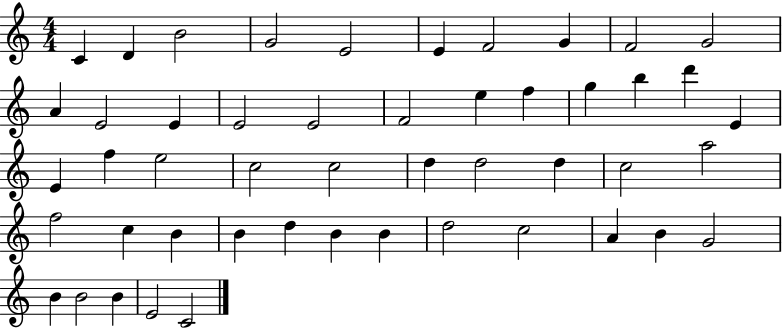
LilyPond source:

{
  \clef treble
  \numericTimeSignature
  \time 4/4
  \key c \major
  c'4 d'4 b'2 | g'2 e'2 | e'4 f'2 g'4 | f'2 g'2 | \break a'4 e'2 e'4 | e'2 e'2 | f'2 e''4 f''4 | g''4 b''4 d'''4 e'4 | \break e'4 f''4 e''2 | c''2 c''2 | d''4 d''2 d''4 | c''2 a''2 | \break f''2 c''4 b'4 | b'4 d''4 b'4 b'4 | d''2 c''2 | a'4 b'4 g'2 | \break b'4 b'2 b'4 | e'2 c'2 | \bar "|."
}